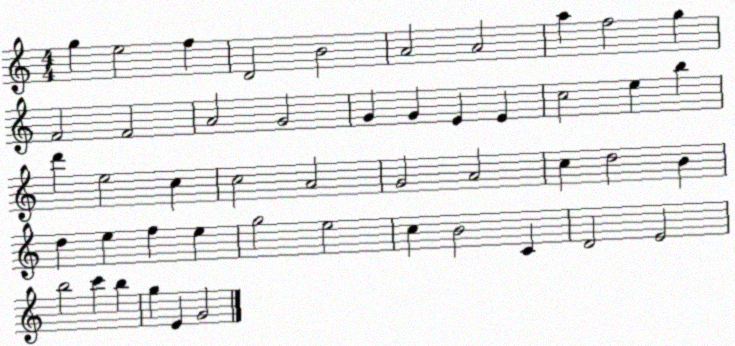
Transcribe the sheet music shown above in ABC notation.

X:1
T:
M:4/4
L:1/8
K:C
g2 e4 f2 | D4 B4 | A4 A4 | a2 f4 g2 |
F4 F4 | A4 G4 | G2 G2 E2 E2 | c4 e2 b2 |
d'2 e4 c2 | c4 A4 | G4 A4 | c2 d4 B2 |
d2 e2 f2 e2 | g4 e4 | c2 B4 C2 | D4 E4 |
b4 c'2 b2 | g2 E2 G4 |]